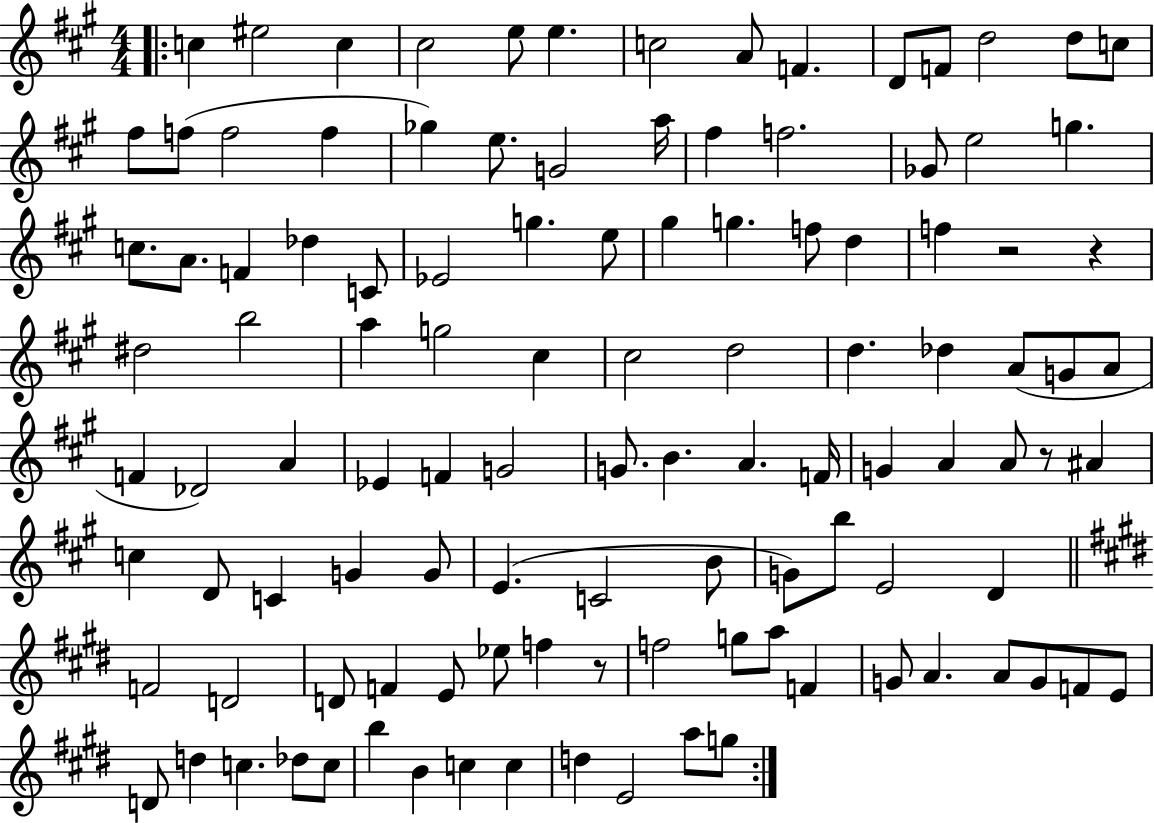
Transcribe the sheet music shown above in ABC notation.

X:1
T:
M:4/4
L:1/8
K:A
|: =c2 ^e4 =c2 | c4 e e3 | =c4 A =F3 | D =F d4 d =c |
f (=f =f4 =f2 | _g2) e3/2 =G4 a/2 | f2 =f6 | _G e4 =g3 |
=c3/2 A3/2 =F2 _d2 =C | _E4 =g3 =e | g2 =g3 =f d2 | =f2 z4 z2 |
^d4 b4 | a2 =g4 c2 | c4 d4 | d3 _d2 (A =G A |
=F2 _D4) A2 | _E2 =F2 =G4 | =G3/2 B3 A3 =F/2 | =G2 A2 A z ^A2 |
=c2 D =C2 =G2 =G | (E3 =C4 B | =G) b E4 D2 ||
K:E
=F4 =D4 | =D =F2 E _e =f2 z | =f4 =g a =F2 | =G A3 A =G =F E |
=D =d2 =c3 _d =c | b2 B2 =c2 =c2 | =d2 E4 a =g :|